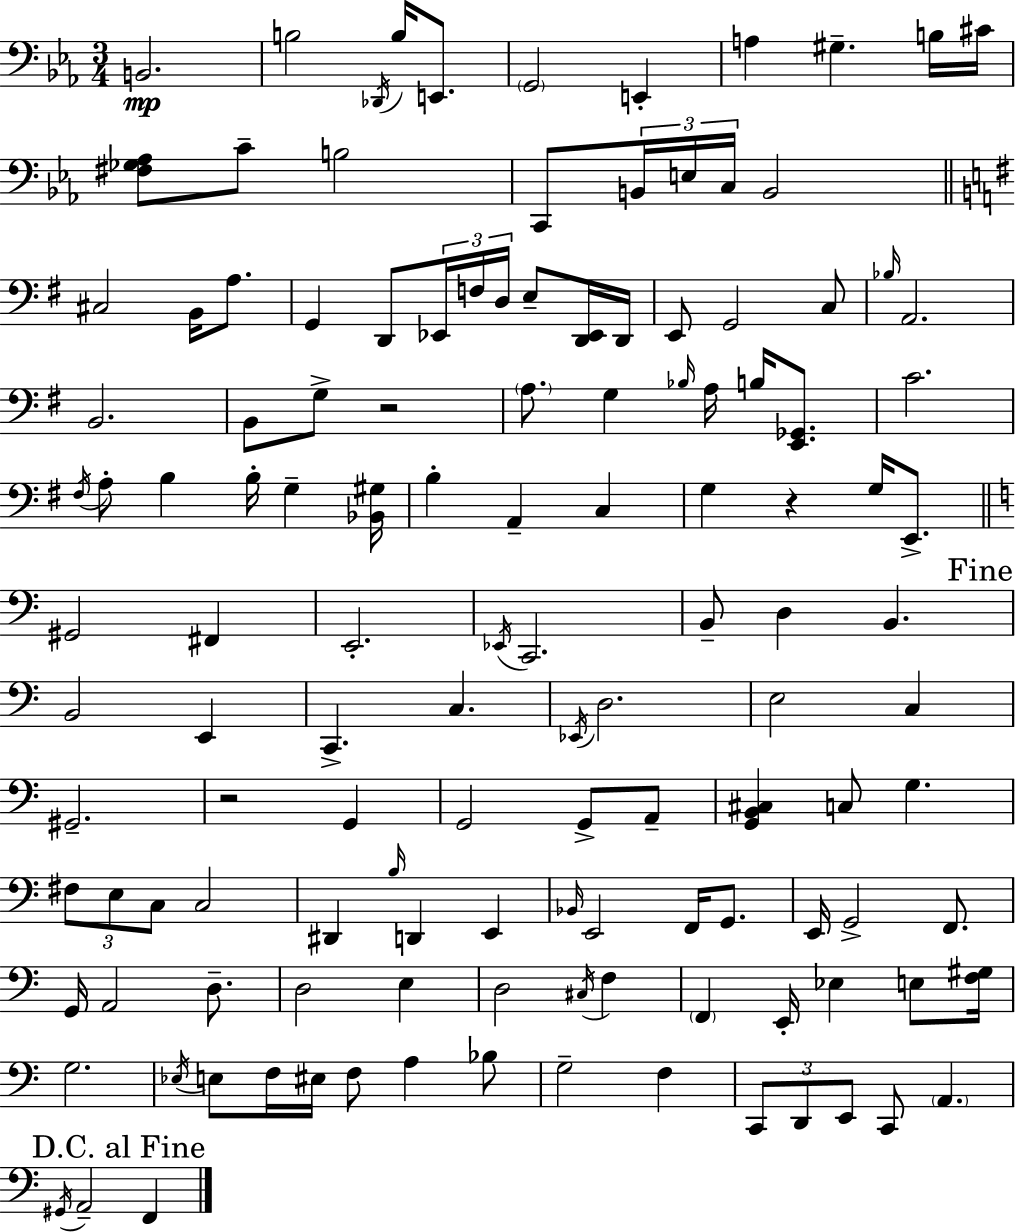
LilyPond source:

{
  \clef bass
  \numericTimeSignature
  \time 3/4
  \key ees \major
  b,2.\mp | b2 \acciaccatura { des,16 } b16 e,8. | \parenthesize g,2 e,4-. | a4 gis4.-- b16 cis'16 | \break <fis ges aes>8 c'8-- b2 | c,8 \tuplet 3/2 { b,16 e16 c16 } b,2 | \bar "||" \break \key g \major cis2 b,16 a8. | g,4 d,8 \tuplet 3/2 { ees,16 f16 d16 } e8-- <d, ees,>16 d,16 | e,8 g,2 c8 | \grace { bes16 } a,2. | \break b,2. | b,8 g8-> r2 | \parenthesize a8. g4 \grace { bes16 } a16 b16 <e, ges,>8. | c'2. | \break \acciaccatura { fis16 } a8-. b4 b16-. g4-- <bes, gis>16 | b4-. a,4-- c4 | g4 r4 g16 e,8.-> | \bar "||" \break \key c \major gis,2 fis,4 | e,2.-. | \acciaccatura { ees,16 } c,2. | b,8-- d4 b,4. | \break \once \override Score.RehearsalMark.break-visibility = #begin-of-line-invisible \once \override Score.RehearsalMark.self-alignment-X = #RIGHT \mark "Fine" b,2 e,4 | c,4.-> c4. | \acciaccatura { ees,16 } d2. | e2 c4 | \break gis,2.-- | r2 g,4 | g,2 g,8-> a,8-- | <g, b, cis>4 c8 g4. | \break \tuplet 3/2 { fis8 e8 c8 } c2 | dis,4 \grace { b16 } d,4 e,4 | \grace { bes,16 } e,2 f,16 g,8. | e,16 g,2-> f,8. | \break g,16 a,2 d8.-- | d2 e4 | d2 \acciaccatura { cis16 } f4 | \parenthesize f,4 e,16-. ees4 e8 <f gis>16 | \break g2. | \acciaccatura { ees16 } e8 f16 eis16 f8 a4 bes8 | g2-- f4 | \tuplet 3/2 { c,8 d,8 e,8 } c,8 \parenthesize a,4. | \break \acciaccatura { gis,16 } a,2-- f,4 | \once \override Score.RehearsalMark.break-visibility = #begin-of-line-invisible \once \override Score.RehearsalMark.self-alignment-X = #RIGHT \mark "D.C. al Fine" \bar "|."
}